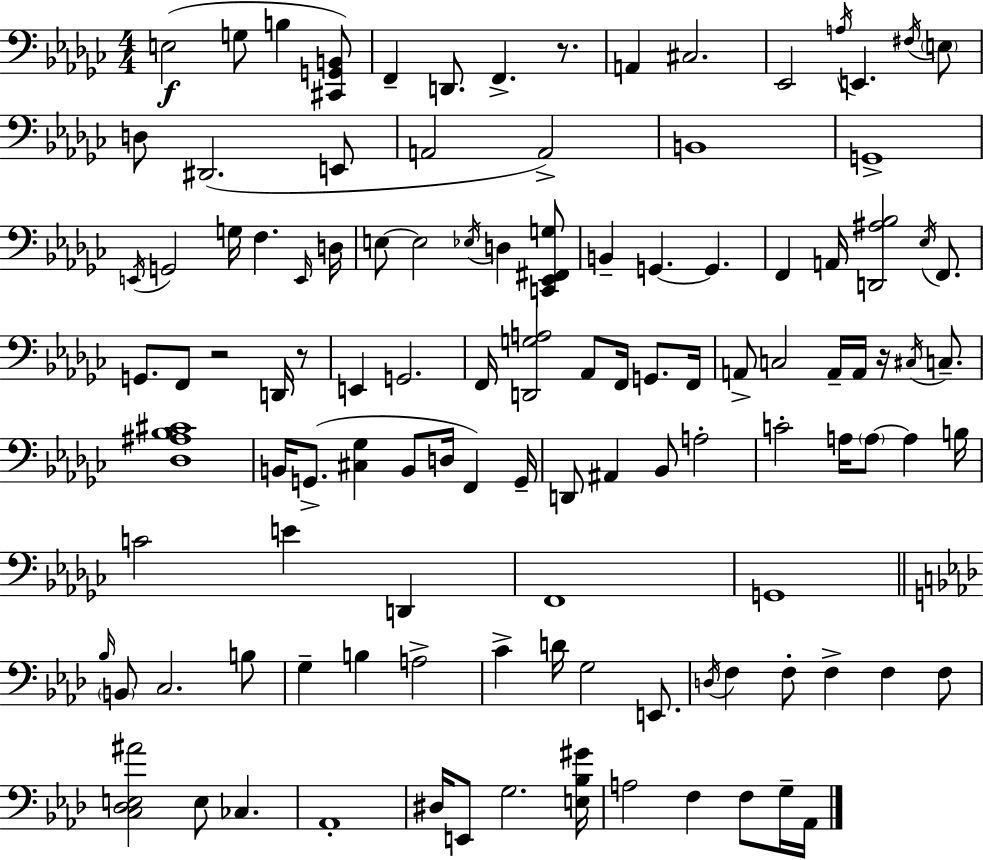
{
  \clef bass
  \numericTimeSignature
  \time 4/4
  \key ees \minor
  e2(\f g8 b4 <cis, g, b,>8) | f,4-- d,8. f,4.-> r8. | a,4 cis2. | ees,2 \acciaccatura { a16 } e,4. \acciaccatura { fis16 } \parenthesize e8 | \break d8 dis,2.( e,8 | a,2 a,2->) | b,1 | g,1-> | \break \acciaccatura { e,16 } g,2 g16 f4. \grace { e,16 } d16 | e8~ e2 \acciaccatura { ees16 } d4 <c, ees, fis, g>8 | b,4-- g,4.~ g,4. | f,4 a,16 <d, ais bes>2 \acciaccatura { ees16 } f,8. | \break g,8. f,8 r2 d,16 r8 | e,4 g,2. | f,16 <d, g a>2 aes,8 f,16 g,8. f,16 | a,8-> c2 a,16-- a,16 r16 \acciaccatura { cis16 } c8.-- | \break <des ais bes cis'>1 | b,16 g,8.->( <cis ges>4 b,8 d16 f,4) g,16-- | d,8 ais,4 bes,8 a2-. | c'2-. a16 \parenthesize a8~ a4 b16 | \break c'2 e'4 d,4 | f,1 | g,1 | \bar "||" \break \key aes \major \grace { bes16 } \parenthesize b,8 c2. b8 | g4-- b4 a2-> | c'4-> d'16 g2 e,8. | \acciaccatura { d16 } f4 f8-. f4-> f4 f8 | \break <c des e ais'>2 e8 ces4. | aes,1-. | dis16 e,8 g2. <e bes gis'>16 | a2 f4 f8 g16-- aes,16 | \break \bar "|."
}